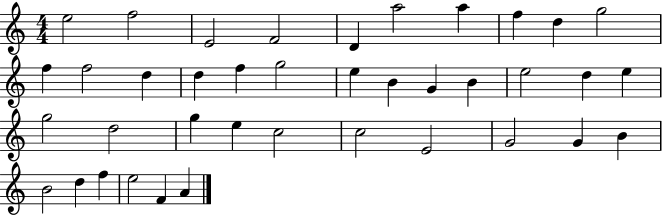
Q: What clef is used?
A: treble